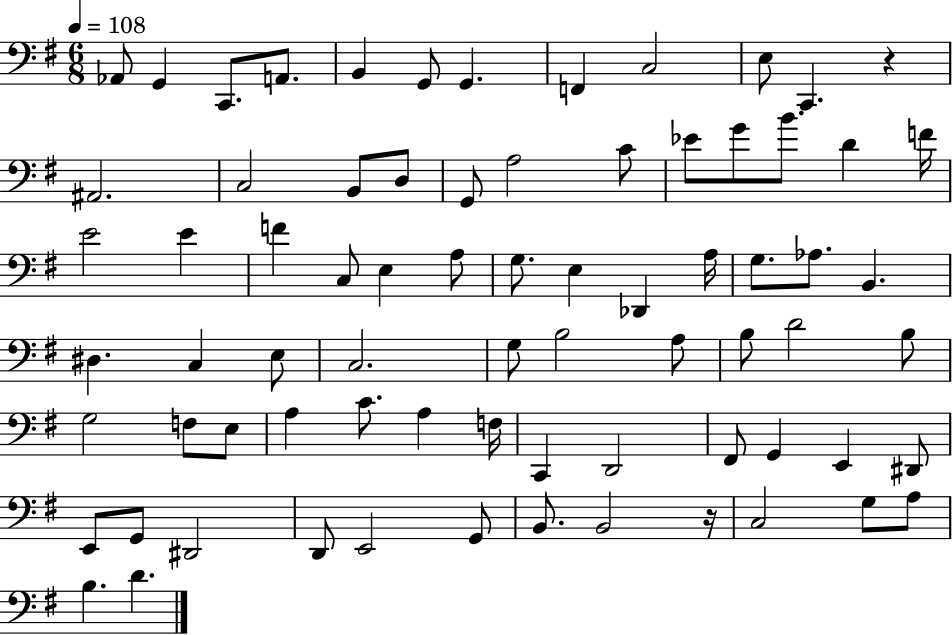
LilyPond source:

{
  \clef bass
  \numericTimeSignature
  \time 6/8
  \key g \major
  \tempo 4 = 108
  aes,8 g,4 c,8. a,8. | b,4 g,8 g,4. | f,4 c2 | e8 c,4. r4 | \break ais,2. | c2 b,8 d8 | g,8 a2 c'8 | ees'8 g'8 b'8. d'4 f'16 | \break e'2 e'4 | f'4 c8 e4 a8 | g8. e4 des,4 a16 | g8. aes8. b,4. | \break dis4. c4 e8 | c2. | g8 b2 a8 | b8 d'2 b8 | \break g2 f8 e8 | a4 c'8. a4 f16 | c,4 d,2 | fis,8 g,4 e,4 dis,8 | \break e,8 g,8 dis,2 | d,8 e,2 g,8 | b,8. b,2 r16 | c2 g8 a8 | \break b4. d'4. | \bar "|."
}